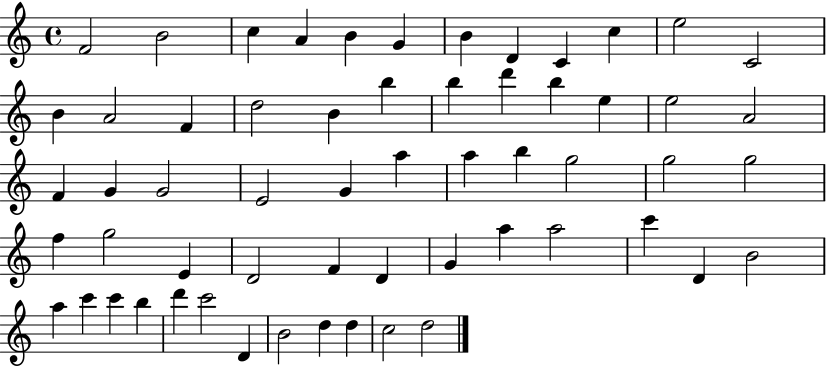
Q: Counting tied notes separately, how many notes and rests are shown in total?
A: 59